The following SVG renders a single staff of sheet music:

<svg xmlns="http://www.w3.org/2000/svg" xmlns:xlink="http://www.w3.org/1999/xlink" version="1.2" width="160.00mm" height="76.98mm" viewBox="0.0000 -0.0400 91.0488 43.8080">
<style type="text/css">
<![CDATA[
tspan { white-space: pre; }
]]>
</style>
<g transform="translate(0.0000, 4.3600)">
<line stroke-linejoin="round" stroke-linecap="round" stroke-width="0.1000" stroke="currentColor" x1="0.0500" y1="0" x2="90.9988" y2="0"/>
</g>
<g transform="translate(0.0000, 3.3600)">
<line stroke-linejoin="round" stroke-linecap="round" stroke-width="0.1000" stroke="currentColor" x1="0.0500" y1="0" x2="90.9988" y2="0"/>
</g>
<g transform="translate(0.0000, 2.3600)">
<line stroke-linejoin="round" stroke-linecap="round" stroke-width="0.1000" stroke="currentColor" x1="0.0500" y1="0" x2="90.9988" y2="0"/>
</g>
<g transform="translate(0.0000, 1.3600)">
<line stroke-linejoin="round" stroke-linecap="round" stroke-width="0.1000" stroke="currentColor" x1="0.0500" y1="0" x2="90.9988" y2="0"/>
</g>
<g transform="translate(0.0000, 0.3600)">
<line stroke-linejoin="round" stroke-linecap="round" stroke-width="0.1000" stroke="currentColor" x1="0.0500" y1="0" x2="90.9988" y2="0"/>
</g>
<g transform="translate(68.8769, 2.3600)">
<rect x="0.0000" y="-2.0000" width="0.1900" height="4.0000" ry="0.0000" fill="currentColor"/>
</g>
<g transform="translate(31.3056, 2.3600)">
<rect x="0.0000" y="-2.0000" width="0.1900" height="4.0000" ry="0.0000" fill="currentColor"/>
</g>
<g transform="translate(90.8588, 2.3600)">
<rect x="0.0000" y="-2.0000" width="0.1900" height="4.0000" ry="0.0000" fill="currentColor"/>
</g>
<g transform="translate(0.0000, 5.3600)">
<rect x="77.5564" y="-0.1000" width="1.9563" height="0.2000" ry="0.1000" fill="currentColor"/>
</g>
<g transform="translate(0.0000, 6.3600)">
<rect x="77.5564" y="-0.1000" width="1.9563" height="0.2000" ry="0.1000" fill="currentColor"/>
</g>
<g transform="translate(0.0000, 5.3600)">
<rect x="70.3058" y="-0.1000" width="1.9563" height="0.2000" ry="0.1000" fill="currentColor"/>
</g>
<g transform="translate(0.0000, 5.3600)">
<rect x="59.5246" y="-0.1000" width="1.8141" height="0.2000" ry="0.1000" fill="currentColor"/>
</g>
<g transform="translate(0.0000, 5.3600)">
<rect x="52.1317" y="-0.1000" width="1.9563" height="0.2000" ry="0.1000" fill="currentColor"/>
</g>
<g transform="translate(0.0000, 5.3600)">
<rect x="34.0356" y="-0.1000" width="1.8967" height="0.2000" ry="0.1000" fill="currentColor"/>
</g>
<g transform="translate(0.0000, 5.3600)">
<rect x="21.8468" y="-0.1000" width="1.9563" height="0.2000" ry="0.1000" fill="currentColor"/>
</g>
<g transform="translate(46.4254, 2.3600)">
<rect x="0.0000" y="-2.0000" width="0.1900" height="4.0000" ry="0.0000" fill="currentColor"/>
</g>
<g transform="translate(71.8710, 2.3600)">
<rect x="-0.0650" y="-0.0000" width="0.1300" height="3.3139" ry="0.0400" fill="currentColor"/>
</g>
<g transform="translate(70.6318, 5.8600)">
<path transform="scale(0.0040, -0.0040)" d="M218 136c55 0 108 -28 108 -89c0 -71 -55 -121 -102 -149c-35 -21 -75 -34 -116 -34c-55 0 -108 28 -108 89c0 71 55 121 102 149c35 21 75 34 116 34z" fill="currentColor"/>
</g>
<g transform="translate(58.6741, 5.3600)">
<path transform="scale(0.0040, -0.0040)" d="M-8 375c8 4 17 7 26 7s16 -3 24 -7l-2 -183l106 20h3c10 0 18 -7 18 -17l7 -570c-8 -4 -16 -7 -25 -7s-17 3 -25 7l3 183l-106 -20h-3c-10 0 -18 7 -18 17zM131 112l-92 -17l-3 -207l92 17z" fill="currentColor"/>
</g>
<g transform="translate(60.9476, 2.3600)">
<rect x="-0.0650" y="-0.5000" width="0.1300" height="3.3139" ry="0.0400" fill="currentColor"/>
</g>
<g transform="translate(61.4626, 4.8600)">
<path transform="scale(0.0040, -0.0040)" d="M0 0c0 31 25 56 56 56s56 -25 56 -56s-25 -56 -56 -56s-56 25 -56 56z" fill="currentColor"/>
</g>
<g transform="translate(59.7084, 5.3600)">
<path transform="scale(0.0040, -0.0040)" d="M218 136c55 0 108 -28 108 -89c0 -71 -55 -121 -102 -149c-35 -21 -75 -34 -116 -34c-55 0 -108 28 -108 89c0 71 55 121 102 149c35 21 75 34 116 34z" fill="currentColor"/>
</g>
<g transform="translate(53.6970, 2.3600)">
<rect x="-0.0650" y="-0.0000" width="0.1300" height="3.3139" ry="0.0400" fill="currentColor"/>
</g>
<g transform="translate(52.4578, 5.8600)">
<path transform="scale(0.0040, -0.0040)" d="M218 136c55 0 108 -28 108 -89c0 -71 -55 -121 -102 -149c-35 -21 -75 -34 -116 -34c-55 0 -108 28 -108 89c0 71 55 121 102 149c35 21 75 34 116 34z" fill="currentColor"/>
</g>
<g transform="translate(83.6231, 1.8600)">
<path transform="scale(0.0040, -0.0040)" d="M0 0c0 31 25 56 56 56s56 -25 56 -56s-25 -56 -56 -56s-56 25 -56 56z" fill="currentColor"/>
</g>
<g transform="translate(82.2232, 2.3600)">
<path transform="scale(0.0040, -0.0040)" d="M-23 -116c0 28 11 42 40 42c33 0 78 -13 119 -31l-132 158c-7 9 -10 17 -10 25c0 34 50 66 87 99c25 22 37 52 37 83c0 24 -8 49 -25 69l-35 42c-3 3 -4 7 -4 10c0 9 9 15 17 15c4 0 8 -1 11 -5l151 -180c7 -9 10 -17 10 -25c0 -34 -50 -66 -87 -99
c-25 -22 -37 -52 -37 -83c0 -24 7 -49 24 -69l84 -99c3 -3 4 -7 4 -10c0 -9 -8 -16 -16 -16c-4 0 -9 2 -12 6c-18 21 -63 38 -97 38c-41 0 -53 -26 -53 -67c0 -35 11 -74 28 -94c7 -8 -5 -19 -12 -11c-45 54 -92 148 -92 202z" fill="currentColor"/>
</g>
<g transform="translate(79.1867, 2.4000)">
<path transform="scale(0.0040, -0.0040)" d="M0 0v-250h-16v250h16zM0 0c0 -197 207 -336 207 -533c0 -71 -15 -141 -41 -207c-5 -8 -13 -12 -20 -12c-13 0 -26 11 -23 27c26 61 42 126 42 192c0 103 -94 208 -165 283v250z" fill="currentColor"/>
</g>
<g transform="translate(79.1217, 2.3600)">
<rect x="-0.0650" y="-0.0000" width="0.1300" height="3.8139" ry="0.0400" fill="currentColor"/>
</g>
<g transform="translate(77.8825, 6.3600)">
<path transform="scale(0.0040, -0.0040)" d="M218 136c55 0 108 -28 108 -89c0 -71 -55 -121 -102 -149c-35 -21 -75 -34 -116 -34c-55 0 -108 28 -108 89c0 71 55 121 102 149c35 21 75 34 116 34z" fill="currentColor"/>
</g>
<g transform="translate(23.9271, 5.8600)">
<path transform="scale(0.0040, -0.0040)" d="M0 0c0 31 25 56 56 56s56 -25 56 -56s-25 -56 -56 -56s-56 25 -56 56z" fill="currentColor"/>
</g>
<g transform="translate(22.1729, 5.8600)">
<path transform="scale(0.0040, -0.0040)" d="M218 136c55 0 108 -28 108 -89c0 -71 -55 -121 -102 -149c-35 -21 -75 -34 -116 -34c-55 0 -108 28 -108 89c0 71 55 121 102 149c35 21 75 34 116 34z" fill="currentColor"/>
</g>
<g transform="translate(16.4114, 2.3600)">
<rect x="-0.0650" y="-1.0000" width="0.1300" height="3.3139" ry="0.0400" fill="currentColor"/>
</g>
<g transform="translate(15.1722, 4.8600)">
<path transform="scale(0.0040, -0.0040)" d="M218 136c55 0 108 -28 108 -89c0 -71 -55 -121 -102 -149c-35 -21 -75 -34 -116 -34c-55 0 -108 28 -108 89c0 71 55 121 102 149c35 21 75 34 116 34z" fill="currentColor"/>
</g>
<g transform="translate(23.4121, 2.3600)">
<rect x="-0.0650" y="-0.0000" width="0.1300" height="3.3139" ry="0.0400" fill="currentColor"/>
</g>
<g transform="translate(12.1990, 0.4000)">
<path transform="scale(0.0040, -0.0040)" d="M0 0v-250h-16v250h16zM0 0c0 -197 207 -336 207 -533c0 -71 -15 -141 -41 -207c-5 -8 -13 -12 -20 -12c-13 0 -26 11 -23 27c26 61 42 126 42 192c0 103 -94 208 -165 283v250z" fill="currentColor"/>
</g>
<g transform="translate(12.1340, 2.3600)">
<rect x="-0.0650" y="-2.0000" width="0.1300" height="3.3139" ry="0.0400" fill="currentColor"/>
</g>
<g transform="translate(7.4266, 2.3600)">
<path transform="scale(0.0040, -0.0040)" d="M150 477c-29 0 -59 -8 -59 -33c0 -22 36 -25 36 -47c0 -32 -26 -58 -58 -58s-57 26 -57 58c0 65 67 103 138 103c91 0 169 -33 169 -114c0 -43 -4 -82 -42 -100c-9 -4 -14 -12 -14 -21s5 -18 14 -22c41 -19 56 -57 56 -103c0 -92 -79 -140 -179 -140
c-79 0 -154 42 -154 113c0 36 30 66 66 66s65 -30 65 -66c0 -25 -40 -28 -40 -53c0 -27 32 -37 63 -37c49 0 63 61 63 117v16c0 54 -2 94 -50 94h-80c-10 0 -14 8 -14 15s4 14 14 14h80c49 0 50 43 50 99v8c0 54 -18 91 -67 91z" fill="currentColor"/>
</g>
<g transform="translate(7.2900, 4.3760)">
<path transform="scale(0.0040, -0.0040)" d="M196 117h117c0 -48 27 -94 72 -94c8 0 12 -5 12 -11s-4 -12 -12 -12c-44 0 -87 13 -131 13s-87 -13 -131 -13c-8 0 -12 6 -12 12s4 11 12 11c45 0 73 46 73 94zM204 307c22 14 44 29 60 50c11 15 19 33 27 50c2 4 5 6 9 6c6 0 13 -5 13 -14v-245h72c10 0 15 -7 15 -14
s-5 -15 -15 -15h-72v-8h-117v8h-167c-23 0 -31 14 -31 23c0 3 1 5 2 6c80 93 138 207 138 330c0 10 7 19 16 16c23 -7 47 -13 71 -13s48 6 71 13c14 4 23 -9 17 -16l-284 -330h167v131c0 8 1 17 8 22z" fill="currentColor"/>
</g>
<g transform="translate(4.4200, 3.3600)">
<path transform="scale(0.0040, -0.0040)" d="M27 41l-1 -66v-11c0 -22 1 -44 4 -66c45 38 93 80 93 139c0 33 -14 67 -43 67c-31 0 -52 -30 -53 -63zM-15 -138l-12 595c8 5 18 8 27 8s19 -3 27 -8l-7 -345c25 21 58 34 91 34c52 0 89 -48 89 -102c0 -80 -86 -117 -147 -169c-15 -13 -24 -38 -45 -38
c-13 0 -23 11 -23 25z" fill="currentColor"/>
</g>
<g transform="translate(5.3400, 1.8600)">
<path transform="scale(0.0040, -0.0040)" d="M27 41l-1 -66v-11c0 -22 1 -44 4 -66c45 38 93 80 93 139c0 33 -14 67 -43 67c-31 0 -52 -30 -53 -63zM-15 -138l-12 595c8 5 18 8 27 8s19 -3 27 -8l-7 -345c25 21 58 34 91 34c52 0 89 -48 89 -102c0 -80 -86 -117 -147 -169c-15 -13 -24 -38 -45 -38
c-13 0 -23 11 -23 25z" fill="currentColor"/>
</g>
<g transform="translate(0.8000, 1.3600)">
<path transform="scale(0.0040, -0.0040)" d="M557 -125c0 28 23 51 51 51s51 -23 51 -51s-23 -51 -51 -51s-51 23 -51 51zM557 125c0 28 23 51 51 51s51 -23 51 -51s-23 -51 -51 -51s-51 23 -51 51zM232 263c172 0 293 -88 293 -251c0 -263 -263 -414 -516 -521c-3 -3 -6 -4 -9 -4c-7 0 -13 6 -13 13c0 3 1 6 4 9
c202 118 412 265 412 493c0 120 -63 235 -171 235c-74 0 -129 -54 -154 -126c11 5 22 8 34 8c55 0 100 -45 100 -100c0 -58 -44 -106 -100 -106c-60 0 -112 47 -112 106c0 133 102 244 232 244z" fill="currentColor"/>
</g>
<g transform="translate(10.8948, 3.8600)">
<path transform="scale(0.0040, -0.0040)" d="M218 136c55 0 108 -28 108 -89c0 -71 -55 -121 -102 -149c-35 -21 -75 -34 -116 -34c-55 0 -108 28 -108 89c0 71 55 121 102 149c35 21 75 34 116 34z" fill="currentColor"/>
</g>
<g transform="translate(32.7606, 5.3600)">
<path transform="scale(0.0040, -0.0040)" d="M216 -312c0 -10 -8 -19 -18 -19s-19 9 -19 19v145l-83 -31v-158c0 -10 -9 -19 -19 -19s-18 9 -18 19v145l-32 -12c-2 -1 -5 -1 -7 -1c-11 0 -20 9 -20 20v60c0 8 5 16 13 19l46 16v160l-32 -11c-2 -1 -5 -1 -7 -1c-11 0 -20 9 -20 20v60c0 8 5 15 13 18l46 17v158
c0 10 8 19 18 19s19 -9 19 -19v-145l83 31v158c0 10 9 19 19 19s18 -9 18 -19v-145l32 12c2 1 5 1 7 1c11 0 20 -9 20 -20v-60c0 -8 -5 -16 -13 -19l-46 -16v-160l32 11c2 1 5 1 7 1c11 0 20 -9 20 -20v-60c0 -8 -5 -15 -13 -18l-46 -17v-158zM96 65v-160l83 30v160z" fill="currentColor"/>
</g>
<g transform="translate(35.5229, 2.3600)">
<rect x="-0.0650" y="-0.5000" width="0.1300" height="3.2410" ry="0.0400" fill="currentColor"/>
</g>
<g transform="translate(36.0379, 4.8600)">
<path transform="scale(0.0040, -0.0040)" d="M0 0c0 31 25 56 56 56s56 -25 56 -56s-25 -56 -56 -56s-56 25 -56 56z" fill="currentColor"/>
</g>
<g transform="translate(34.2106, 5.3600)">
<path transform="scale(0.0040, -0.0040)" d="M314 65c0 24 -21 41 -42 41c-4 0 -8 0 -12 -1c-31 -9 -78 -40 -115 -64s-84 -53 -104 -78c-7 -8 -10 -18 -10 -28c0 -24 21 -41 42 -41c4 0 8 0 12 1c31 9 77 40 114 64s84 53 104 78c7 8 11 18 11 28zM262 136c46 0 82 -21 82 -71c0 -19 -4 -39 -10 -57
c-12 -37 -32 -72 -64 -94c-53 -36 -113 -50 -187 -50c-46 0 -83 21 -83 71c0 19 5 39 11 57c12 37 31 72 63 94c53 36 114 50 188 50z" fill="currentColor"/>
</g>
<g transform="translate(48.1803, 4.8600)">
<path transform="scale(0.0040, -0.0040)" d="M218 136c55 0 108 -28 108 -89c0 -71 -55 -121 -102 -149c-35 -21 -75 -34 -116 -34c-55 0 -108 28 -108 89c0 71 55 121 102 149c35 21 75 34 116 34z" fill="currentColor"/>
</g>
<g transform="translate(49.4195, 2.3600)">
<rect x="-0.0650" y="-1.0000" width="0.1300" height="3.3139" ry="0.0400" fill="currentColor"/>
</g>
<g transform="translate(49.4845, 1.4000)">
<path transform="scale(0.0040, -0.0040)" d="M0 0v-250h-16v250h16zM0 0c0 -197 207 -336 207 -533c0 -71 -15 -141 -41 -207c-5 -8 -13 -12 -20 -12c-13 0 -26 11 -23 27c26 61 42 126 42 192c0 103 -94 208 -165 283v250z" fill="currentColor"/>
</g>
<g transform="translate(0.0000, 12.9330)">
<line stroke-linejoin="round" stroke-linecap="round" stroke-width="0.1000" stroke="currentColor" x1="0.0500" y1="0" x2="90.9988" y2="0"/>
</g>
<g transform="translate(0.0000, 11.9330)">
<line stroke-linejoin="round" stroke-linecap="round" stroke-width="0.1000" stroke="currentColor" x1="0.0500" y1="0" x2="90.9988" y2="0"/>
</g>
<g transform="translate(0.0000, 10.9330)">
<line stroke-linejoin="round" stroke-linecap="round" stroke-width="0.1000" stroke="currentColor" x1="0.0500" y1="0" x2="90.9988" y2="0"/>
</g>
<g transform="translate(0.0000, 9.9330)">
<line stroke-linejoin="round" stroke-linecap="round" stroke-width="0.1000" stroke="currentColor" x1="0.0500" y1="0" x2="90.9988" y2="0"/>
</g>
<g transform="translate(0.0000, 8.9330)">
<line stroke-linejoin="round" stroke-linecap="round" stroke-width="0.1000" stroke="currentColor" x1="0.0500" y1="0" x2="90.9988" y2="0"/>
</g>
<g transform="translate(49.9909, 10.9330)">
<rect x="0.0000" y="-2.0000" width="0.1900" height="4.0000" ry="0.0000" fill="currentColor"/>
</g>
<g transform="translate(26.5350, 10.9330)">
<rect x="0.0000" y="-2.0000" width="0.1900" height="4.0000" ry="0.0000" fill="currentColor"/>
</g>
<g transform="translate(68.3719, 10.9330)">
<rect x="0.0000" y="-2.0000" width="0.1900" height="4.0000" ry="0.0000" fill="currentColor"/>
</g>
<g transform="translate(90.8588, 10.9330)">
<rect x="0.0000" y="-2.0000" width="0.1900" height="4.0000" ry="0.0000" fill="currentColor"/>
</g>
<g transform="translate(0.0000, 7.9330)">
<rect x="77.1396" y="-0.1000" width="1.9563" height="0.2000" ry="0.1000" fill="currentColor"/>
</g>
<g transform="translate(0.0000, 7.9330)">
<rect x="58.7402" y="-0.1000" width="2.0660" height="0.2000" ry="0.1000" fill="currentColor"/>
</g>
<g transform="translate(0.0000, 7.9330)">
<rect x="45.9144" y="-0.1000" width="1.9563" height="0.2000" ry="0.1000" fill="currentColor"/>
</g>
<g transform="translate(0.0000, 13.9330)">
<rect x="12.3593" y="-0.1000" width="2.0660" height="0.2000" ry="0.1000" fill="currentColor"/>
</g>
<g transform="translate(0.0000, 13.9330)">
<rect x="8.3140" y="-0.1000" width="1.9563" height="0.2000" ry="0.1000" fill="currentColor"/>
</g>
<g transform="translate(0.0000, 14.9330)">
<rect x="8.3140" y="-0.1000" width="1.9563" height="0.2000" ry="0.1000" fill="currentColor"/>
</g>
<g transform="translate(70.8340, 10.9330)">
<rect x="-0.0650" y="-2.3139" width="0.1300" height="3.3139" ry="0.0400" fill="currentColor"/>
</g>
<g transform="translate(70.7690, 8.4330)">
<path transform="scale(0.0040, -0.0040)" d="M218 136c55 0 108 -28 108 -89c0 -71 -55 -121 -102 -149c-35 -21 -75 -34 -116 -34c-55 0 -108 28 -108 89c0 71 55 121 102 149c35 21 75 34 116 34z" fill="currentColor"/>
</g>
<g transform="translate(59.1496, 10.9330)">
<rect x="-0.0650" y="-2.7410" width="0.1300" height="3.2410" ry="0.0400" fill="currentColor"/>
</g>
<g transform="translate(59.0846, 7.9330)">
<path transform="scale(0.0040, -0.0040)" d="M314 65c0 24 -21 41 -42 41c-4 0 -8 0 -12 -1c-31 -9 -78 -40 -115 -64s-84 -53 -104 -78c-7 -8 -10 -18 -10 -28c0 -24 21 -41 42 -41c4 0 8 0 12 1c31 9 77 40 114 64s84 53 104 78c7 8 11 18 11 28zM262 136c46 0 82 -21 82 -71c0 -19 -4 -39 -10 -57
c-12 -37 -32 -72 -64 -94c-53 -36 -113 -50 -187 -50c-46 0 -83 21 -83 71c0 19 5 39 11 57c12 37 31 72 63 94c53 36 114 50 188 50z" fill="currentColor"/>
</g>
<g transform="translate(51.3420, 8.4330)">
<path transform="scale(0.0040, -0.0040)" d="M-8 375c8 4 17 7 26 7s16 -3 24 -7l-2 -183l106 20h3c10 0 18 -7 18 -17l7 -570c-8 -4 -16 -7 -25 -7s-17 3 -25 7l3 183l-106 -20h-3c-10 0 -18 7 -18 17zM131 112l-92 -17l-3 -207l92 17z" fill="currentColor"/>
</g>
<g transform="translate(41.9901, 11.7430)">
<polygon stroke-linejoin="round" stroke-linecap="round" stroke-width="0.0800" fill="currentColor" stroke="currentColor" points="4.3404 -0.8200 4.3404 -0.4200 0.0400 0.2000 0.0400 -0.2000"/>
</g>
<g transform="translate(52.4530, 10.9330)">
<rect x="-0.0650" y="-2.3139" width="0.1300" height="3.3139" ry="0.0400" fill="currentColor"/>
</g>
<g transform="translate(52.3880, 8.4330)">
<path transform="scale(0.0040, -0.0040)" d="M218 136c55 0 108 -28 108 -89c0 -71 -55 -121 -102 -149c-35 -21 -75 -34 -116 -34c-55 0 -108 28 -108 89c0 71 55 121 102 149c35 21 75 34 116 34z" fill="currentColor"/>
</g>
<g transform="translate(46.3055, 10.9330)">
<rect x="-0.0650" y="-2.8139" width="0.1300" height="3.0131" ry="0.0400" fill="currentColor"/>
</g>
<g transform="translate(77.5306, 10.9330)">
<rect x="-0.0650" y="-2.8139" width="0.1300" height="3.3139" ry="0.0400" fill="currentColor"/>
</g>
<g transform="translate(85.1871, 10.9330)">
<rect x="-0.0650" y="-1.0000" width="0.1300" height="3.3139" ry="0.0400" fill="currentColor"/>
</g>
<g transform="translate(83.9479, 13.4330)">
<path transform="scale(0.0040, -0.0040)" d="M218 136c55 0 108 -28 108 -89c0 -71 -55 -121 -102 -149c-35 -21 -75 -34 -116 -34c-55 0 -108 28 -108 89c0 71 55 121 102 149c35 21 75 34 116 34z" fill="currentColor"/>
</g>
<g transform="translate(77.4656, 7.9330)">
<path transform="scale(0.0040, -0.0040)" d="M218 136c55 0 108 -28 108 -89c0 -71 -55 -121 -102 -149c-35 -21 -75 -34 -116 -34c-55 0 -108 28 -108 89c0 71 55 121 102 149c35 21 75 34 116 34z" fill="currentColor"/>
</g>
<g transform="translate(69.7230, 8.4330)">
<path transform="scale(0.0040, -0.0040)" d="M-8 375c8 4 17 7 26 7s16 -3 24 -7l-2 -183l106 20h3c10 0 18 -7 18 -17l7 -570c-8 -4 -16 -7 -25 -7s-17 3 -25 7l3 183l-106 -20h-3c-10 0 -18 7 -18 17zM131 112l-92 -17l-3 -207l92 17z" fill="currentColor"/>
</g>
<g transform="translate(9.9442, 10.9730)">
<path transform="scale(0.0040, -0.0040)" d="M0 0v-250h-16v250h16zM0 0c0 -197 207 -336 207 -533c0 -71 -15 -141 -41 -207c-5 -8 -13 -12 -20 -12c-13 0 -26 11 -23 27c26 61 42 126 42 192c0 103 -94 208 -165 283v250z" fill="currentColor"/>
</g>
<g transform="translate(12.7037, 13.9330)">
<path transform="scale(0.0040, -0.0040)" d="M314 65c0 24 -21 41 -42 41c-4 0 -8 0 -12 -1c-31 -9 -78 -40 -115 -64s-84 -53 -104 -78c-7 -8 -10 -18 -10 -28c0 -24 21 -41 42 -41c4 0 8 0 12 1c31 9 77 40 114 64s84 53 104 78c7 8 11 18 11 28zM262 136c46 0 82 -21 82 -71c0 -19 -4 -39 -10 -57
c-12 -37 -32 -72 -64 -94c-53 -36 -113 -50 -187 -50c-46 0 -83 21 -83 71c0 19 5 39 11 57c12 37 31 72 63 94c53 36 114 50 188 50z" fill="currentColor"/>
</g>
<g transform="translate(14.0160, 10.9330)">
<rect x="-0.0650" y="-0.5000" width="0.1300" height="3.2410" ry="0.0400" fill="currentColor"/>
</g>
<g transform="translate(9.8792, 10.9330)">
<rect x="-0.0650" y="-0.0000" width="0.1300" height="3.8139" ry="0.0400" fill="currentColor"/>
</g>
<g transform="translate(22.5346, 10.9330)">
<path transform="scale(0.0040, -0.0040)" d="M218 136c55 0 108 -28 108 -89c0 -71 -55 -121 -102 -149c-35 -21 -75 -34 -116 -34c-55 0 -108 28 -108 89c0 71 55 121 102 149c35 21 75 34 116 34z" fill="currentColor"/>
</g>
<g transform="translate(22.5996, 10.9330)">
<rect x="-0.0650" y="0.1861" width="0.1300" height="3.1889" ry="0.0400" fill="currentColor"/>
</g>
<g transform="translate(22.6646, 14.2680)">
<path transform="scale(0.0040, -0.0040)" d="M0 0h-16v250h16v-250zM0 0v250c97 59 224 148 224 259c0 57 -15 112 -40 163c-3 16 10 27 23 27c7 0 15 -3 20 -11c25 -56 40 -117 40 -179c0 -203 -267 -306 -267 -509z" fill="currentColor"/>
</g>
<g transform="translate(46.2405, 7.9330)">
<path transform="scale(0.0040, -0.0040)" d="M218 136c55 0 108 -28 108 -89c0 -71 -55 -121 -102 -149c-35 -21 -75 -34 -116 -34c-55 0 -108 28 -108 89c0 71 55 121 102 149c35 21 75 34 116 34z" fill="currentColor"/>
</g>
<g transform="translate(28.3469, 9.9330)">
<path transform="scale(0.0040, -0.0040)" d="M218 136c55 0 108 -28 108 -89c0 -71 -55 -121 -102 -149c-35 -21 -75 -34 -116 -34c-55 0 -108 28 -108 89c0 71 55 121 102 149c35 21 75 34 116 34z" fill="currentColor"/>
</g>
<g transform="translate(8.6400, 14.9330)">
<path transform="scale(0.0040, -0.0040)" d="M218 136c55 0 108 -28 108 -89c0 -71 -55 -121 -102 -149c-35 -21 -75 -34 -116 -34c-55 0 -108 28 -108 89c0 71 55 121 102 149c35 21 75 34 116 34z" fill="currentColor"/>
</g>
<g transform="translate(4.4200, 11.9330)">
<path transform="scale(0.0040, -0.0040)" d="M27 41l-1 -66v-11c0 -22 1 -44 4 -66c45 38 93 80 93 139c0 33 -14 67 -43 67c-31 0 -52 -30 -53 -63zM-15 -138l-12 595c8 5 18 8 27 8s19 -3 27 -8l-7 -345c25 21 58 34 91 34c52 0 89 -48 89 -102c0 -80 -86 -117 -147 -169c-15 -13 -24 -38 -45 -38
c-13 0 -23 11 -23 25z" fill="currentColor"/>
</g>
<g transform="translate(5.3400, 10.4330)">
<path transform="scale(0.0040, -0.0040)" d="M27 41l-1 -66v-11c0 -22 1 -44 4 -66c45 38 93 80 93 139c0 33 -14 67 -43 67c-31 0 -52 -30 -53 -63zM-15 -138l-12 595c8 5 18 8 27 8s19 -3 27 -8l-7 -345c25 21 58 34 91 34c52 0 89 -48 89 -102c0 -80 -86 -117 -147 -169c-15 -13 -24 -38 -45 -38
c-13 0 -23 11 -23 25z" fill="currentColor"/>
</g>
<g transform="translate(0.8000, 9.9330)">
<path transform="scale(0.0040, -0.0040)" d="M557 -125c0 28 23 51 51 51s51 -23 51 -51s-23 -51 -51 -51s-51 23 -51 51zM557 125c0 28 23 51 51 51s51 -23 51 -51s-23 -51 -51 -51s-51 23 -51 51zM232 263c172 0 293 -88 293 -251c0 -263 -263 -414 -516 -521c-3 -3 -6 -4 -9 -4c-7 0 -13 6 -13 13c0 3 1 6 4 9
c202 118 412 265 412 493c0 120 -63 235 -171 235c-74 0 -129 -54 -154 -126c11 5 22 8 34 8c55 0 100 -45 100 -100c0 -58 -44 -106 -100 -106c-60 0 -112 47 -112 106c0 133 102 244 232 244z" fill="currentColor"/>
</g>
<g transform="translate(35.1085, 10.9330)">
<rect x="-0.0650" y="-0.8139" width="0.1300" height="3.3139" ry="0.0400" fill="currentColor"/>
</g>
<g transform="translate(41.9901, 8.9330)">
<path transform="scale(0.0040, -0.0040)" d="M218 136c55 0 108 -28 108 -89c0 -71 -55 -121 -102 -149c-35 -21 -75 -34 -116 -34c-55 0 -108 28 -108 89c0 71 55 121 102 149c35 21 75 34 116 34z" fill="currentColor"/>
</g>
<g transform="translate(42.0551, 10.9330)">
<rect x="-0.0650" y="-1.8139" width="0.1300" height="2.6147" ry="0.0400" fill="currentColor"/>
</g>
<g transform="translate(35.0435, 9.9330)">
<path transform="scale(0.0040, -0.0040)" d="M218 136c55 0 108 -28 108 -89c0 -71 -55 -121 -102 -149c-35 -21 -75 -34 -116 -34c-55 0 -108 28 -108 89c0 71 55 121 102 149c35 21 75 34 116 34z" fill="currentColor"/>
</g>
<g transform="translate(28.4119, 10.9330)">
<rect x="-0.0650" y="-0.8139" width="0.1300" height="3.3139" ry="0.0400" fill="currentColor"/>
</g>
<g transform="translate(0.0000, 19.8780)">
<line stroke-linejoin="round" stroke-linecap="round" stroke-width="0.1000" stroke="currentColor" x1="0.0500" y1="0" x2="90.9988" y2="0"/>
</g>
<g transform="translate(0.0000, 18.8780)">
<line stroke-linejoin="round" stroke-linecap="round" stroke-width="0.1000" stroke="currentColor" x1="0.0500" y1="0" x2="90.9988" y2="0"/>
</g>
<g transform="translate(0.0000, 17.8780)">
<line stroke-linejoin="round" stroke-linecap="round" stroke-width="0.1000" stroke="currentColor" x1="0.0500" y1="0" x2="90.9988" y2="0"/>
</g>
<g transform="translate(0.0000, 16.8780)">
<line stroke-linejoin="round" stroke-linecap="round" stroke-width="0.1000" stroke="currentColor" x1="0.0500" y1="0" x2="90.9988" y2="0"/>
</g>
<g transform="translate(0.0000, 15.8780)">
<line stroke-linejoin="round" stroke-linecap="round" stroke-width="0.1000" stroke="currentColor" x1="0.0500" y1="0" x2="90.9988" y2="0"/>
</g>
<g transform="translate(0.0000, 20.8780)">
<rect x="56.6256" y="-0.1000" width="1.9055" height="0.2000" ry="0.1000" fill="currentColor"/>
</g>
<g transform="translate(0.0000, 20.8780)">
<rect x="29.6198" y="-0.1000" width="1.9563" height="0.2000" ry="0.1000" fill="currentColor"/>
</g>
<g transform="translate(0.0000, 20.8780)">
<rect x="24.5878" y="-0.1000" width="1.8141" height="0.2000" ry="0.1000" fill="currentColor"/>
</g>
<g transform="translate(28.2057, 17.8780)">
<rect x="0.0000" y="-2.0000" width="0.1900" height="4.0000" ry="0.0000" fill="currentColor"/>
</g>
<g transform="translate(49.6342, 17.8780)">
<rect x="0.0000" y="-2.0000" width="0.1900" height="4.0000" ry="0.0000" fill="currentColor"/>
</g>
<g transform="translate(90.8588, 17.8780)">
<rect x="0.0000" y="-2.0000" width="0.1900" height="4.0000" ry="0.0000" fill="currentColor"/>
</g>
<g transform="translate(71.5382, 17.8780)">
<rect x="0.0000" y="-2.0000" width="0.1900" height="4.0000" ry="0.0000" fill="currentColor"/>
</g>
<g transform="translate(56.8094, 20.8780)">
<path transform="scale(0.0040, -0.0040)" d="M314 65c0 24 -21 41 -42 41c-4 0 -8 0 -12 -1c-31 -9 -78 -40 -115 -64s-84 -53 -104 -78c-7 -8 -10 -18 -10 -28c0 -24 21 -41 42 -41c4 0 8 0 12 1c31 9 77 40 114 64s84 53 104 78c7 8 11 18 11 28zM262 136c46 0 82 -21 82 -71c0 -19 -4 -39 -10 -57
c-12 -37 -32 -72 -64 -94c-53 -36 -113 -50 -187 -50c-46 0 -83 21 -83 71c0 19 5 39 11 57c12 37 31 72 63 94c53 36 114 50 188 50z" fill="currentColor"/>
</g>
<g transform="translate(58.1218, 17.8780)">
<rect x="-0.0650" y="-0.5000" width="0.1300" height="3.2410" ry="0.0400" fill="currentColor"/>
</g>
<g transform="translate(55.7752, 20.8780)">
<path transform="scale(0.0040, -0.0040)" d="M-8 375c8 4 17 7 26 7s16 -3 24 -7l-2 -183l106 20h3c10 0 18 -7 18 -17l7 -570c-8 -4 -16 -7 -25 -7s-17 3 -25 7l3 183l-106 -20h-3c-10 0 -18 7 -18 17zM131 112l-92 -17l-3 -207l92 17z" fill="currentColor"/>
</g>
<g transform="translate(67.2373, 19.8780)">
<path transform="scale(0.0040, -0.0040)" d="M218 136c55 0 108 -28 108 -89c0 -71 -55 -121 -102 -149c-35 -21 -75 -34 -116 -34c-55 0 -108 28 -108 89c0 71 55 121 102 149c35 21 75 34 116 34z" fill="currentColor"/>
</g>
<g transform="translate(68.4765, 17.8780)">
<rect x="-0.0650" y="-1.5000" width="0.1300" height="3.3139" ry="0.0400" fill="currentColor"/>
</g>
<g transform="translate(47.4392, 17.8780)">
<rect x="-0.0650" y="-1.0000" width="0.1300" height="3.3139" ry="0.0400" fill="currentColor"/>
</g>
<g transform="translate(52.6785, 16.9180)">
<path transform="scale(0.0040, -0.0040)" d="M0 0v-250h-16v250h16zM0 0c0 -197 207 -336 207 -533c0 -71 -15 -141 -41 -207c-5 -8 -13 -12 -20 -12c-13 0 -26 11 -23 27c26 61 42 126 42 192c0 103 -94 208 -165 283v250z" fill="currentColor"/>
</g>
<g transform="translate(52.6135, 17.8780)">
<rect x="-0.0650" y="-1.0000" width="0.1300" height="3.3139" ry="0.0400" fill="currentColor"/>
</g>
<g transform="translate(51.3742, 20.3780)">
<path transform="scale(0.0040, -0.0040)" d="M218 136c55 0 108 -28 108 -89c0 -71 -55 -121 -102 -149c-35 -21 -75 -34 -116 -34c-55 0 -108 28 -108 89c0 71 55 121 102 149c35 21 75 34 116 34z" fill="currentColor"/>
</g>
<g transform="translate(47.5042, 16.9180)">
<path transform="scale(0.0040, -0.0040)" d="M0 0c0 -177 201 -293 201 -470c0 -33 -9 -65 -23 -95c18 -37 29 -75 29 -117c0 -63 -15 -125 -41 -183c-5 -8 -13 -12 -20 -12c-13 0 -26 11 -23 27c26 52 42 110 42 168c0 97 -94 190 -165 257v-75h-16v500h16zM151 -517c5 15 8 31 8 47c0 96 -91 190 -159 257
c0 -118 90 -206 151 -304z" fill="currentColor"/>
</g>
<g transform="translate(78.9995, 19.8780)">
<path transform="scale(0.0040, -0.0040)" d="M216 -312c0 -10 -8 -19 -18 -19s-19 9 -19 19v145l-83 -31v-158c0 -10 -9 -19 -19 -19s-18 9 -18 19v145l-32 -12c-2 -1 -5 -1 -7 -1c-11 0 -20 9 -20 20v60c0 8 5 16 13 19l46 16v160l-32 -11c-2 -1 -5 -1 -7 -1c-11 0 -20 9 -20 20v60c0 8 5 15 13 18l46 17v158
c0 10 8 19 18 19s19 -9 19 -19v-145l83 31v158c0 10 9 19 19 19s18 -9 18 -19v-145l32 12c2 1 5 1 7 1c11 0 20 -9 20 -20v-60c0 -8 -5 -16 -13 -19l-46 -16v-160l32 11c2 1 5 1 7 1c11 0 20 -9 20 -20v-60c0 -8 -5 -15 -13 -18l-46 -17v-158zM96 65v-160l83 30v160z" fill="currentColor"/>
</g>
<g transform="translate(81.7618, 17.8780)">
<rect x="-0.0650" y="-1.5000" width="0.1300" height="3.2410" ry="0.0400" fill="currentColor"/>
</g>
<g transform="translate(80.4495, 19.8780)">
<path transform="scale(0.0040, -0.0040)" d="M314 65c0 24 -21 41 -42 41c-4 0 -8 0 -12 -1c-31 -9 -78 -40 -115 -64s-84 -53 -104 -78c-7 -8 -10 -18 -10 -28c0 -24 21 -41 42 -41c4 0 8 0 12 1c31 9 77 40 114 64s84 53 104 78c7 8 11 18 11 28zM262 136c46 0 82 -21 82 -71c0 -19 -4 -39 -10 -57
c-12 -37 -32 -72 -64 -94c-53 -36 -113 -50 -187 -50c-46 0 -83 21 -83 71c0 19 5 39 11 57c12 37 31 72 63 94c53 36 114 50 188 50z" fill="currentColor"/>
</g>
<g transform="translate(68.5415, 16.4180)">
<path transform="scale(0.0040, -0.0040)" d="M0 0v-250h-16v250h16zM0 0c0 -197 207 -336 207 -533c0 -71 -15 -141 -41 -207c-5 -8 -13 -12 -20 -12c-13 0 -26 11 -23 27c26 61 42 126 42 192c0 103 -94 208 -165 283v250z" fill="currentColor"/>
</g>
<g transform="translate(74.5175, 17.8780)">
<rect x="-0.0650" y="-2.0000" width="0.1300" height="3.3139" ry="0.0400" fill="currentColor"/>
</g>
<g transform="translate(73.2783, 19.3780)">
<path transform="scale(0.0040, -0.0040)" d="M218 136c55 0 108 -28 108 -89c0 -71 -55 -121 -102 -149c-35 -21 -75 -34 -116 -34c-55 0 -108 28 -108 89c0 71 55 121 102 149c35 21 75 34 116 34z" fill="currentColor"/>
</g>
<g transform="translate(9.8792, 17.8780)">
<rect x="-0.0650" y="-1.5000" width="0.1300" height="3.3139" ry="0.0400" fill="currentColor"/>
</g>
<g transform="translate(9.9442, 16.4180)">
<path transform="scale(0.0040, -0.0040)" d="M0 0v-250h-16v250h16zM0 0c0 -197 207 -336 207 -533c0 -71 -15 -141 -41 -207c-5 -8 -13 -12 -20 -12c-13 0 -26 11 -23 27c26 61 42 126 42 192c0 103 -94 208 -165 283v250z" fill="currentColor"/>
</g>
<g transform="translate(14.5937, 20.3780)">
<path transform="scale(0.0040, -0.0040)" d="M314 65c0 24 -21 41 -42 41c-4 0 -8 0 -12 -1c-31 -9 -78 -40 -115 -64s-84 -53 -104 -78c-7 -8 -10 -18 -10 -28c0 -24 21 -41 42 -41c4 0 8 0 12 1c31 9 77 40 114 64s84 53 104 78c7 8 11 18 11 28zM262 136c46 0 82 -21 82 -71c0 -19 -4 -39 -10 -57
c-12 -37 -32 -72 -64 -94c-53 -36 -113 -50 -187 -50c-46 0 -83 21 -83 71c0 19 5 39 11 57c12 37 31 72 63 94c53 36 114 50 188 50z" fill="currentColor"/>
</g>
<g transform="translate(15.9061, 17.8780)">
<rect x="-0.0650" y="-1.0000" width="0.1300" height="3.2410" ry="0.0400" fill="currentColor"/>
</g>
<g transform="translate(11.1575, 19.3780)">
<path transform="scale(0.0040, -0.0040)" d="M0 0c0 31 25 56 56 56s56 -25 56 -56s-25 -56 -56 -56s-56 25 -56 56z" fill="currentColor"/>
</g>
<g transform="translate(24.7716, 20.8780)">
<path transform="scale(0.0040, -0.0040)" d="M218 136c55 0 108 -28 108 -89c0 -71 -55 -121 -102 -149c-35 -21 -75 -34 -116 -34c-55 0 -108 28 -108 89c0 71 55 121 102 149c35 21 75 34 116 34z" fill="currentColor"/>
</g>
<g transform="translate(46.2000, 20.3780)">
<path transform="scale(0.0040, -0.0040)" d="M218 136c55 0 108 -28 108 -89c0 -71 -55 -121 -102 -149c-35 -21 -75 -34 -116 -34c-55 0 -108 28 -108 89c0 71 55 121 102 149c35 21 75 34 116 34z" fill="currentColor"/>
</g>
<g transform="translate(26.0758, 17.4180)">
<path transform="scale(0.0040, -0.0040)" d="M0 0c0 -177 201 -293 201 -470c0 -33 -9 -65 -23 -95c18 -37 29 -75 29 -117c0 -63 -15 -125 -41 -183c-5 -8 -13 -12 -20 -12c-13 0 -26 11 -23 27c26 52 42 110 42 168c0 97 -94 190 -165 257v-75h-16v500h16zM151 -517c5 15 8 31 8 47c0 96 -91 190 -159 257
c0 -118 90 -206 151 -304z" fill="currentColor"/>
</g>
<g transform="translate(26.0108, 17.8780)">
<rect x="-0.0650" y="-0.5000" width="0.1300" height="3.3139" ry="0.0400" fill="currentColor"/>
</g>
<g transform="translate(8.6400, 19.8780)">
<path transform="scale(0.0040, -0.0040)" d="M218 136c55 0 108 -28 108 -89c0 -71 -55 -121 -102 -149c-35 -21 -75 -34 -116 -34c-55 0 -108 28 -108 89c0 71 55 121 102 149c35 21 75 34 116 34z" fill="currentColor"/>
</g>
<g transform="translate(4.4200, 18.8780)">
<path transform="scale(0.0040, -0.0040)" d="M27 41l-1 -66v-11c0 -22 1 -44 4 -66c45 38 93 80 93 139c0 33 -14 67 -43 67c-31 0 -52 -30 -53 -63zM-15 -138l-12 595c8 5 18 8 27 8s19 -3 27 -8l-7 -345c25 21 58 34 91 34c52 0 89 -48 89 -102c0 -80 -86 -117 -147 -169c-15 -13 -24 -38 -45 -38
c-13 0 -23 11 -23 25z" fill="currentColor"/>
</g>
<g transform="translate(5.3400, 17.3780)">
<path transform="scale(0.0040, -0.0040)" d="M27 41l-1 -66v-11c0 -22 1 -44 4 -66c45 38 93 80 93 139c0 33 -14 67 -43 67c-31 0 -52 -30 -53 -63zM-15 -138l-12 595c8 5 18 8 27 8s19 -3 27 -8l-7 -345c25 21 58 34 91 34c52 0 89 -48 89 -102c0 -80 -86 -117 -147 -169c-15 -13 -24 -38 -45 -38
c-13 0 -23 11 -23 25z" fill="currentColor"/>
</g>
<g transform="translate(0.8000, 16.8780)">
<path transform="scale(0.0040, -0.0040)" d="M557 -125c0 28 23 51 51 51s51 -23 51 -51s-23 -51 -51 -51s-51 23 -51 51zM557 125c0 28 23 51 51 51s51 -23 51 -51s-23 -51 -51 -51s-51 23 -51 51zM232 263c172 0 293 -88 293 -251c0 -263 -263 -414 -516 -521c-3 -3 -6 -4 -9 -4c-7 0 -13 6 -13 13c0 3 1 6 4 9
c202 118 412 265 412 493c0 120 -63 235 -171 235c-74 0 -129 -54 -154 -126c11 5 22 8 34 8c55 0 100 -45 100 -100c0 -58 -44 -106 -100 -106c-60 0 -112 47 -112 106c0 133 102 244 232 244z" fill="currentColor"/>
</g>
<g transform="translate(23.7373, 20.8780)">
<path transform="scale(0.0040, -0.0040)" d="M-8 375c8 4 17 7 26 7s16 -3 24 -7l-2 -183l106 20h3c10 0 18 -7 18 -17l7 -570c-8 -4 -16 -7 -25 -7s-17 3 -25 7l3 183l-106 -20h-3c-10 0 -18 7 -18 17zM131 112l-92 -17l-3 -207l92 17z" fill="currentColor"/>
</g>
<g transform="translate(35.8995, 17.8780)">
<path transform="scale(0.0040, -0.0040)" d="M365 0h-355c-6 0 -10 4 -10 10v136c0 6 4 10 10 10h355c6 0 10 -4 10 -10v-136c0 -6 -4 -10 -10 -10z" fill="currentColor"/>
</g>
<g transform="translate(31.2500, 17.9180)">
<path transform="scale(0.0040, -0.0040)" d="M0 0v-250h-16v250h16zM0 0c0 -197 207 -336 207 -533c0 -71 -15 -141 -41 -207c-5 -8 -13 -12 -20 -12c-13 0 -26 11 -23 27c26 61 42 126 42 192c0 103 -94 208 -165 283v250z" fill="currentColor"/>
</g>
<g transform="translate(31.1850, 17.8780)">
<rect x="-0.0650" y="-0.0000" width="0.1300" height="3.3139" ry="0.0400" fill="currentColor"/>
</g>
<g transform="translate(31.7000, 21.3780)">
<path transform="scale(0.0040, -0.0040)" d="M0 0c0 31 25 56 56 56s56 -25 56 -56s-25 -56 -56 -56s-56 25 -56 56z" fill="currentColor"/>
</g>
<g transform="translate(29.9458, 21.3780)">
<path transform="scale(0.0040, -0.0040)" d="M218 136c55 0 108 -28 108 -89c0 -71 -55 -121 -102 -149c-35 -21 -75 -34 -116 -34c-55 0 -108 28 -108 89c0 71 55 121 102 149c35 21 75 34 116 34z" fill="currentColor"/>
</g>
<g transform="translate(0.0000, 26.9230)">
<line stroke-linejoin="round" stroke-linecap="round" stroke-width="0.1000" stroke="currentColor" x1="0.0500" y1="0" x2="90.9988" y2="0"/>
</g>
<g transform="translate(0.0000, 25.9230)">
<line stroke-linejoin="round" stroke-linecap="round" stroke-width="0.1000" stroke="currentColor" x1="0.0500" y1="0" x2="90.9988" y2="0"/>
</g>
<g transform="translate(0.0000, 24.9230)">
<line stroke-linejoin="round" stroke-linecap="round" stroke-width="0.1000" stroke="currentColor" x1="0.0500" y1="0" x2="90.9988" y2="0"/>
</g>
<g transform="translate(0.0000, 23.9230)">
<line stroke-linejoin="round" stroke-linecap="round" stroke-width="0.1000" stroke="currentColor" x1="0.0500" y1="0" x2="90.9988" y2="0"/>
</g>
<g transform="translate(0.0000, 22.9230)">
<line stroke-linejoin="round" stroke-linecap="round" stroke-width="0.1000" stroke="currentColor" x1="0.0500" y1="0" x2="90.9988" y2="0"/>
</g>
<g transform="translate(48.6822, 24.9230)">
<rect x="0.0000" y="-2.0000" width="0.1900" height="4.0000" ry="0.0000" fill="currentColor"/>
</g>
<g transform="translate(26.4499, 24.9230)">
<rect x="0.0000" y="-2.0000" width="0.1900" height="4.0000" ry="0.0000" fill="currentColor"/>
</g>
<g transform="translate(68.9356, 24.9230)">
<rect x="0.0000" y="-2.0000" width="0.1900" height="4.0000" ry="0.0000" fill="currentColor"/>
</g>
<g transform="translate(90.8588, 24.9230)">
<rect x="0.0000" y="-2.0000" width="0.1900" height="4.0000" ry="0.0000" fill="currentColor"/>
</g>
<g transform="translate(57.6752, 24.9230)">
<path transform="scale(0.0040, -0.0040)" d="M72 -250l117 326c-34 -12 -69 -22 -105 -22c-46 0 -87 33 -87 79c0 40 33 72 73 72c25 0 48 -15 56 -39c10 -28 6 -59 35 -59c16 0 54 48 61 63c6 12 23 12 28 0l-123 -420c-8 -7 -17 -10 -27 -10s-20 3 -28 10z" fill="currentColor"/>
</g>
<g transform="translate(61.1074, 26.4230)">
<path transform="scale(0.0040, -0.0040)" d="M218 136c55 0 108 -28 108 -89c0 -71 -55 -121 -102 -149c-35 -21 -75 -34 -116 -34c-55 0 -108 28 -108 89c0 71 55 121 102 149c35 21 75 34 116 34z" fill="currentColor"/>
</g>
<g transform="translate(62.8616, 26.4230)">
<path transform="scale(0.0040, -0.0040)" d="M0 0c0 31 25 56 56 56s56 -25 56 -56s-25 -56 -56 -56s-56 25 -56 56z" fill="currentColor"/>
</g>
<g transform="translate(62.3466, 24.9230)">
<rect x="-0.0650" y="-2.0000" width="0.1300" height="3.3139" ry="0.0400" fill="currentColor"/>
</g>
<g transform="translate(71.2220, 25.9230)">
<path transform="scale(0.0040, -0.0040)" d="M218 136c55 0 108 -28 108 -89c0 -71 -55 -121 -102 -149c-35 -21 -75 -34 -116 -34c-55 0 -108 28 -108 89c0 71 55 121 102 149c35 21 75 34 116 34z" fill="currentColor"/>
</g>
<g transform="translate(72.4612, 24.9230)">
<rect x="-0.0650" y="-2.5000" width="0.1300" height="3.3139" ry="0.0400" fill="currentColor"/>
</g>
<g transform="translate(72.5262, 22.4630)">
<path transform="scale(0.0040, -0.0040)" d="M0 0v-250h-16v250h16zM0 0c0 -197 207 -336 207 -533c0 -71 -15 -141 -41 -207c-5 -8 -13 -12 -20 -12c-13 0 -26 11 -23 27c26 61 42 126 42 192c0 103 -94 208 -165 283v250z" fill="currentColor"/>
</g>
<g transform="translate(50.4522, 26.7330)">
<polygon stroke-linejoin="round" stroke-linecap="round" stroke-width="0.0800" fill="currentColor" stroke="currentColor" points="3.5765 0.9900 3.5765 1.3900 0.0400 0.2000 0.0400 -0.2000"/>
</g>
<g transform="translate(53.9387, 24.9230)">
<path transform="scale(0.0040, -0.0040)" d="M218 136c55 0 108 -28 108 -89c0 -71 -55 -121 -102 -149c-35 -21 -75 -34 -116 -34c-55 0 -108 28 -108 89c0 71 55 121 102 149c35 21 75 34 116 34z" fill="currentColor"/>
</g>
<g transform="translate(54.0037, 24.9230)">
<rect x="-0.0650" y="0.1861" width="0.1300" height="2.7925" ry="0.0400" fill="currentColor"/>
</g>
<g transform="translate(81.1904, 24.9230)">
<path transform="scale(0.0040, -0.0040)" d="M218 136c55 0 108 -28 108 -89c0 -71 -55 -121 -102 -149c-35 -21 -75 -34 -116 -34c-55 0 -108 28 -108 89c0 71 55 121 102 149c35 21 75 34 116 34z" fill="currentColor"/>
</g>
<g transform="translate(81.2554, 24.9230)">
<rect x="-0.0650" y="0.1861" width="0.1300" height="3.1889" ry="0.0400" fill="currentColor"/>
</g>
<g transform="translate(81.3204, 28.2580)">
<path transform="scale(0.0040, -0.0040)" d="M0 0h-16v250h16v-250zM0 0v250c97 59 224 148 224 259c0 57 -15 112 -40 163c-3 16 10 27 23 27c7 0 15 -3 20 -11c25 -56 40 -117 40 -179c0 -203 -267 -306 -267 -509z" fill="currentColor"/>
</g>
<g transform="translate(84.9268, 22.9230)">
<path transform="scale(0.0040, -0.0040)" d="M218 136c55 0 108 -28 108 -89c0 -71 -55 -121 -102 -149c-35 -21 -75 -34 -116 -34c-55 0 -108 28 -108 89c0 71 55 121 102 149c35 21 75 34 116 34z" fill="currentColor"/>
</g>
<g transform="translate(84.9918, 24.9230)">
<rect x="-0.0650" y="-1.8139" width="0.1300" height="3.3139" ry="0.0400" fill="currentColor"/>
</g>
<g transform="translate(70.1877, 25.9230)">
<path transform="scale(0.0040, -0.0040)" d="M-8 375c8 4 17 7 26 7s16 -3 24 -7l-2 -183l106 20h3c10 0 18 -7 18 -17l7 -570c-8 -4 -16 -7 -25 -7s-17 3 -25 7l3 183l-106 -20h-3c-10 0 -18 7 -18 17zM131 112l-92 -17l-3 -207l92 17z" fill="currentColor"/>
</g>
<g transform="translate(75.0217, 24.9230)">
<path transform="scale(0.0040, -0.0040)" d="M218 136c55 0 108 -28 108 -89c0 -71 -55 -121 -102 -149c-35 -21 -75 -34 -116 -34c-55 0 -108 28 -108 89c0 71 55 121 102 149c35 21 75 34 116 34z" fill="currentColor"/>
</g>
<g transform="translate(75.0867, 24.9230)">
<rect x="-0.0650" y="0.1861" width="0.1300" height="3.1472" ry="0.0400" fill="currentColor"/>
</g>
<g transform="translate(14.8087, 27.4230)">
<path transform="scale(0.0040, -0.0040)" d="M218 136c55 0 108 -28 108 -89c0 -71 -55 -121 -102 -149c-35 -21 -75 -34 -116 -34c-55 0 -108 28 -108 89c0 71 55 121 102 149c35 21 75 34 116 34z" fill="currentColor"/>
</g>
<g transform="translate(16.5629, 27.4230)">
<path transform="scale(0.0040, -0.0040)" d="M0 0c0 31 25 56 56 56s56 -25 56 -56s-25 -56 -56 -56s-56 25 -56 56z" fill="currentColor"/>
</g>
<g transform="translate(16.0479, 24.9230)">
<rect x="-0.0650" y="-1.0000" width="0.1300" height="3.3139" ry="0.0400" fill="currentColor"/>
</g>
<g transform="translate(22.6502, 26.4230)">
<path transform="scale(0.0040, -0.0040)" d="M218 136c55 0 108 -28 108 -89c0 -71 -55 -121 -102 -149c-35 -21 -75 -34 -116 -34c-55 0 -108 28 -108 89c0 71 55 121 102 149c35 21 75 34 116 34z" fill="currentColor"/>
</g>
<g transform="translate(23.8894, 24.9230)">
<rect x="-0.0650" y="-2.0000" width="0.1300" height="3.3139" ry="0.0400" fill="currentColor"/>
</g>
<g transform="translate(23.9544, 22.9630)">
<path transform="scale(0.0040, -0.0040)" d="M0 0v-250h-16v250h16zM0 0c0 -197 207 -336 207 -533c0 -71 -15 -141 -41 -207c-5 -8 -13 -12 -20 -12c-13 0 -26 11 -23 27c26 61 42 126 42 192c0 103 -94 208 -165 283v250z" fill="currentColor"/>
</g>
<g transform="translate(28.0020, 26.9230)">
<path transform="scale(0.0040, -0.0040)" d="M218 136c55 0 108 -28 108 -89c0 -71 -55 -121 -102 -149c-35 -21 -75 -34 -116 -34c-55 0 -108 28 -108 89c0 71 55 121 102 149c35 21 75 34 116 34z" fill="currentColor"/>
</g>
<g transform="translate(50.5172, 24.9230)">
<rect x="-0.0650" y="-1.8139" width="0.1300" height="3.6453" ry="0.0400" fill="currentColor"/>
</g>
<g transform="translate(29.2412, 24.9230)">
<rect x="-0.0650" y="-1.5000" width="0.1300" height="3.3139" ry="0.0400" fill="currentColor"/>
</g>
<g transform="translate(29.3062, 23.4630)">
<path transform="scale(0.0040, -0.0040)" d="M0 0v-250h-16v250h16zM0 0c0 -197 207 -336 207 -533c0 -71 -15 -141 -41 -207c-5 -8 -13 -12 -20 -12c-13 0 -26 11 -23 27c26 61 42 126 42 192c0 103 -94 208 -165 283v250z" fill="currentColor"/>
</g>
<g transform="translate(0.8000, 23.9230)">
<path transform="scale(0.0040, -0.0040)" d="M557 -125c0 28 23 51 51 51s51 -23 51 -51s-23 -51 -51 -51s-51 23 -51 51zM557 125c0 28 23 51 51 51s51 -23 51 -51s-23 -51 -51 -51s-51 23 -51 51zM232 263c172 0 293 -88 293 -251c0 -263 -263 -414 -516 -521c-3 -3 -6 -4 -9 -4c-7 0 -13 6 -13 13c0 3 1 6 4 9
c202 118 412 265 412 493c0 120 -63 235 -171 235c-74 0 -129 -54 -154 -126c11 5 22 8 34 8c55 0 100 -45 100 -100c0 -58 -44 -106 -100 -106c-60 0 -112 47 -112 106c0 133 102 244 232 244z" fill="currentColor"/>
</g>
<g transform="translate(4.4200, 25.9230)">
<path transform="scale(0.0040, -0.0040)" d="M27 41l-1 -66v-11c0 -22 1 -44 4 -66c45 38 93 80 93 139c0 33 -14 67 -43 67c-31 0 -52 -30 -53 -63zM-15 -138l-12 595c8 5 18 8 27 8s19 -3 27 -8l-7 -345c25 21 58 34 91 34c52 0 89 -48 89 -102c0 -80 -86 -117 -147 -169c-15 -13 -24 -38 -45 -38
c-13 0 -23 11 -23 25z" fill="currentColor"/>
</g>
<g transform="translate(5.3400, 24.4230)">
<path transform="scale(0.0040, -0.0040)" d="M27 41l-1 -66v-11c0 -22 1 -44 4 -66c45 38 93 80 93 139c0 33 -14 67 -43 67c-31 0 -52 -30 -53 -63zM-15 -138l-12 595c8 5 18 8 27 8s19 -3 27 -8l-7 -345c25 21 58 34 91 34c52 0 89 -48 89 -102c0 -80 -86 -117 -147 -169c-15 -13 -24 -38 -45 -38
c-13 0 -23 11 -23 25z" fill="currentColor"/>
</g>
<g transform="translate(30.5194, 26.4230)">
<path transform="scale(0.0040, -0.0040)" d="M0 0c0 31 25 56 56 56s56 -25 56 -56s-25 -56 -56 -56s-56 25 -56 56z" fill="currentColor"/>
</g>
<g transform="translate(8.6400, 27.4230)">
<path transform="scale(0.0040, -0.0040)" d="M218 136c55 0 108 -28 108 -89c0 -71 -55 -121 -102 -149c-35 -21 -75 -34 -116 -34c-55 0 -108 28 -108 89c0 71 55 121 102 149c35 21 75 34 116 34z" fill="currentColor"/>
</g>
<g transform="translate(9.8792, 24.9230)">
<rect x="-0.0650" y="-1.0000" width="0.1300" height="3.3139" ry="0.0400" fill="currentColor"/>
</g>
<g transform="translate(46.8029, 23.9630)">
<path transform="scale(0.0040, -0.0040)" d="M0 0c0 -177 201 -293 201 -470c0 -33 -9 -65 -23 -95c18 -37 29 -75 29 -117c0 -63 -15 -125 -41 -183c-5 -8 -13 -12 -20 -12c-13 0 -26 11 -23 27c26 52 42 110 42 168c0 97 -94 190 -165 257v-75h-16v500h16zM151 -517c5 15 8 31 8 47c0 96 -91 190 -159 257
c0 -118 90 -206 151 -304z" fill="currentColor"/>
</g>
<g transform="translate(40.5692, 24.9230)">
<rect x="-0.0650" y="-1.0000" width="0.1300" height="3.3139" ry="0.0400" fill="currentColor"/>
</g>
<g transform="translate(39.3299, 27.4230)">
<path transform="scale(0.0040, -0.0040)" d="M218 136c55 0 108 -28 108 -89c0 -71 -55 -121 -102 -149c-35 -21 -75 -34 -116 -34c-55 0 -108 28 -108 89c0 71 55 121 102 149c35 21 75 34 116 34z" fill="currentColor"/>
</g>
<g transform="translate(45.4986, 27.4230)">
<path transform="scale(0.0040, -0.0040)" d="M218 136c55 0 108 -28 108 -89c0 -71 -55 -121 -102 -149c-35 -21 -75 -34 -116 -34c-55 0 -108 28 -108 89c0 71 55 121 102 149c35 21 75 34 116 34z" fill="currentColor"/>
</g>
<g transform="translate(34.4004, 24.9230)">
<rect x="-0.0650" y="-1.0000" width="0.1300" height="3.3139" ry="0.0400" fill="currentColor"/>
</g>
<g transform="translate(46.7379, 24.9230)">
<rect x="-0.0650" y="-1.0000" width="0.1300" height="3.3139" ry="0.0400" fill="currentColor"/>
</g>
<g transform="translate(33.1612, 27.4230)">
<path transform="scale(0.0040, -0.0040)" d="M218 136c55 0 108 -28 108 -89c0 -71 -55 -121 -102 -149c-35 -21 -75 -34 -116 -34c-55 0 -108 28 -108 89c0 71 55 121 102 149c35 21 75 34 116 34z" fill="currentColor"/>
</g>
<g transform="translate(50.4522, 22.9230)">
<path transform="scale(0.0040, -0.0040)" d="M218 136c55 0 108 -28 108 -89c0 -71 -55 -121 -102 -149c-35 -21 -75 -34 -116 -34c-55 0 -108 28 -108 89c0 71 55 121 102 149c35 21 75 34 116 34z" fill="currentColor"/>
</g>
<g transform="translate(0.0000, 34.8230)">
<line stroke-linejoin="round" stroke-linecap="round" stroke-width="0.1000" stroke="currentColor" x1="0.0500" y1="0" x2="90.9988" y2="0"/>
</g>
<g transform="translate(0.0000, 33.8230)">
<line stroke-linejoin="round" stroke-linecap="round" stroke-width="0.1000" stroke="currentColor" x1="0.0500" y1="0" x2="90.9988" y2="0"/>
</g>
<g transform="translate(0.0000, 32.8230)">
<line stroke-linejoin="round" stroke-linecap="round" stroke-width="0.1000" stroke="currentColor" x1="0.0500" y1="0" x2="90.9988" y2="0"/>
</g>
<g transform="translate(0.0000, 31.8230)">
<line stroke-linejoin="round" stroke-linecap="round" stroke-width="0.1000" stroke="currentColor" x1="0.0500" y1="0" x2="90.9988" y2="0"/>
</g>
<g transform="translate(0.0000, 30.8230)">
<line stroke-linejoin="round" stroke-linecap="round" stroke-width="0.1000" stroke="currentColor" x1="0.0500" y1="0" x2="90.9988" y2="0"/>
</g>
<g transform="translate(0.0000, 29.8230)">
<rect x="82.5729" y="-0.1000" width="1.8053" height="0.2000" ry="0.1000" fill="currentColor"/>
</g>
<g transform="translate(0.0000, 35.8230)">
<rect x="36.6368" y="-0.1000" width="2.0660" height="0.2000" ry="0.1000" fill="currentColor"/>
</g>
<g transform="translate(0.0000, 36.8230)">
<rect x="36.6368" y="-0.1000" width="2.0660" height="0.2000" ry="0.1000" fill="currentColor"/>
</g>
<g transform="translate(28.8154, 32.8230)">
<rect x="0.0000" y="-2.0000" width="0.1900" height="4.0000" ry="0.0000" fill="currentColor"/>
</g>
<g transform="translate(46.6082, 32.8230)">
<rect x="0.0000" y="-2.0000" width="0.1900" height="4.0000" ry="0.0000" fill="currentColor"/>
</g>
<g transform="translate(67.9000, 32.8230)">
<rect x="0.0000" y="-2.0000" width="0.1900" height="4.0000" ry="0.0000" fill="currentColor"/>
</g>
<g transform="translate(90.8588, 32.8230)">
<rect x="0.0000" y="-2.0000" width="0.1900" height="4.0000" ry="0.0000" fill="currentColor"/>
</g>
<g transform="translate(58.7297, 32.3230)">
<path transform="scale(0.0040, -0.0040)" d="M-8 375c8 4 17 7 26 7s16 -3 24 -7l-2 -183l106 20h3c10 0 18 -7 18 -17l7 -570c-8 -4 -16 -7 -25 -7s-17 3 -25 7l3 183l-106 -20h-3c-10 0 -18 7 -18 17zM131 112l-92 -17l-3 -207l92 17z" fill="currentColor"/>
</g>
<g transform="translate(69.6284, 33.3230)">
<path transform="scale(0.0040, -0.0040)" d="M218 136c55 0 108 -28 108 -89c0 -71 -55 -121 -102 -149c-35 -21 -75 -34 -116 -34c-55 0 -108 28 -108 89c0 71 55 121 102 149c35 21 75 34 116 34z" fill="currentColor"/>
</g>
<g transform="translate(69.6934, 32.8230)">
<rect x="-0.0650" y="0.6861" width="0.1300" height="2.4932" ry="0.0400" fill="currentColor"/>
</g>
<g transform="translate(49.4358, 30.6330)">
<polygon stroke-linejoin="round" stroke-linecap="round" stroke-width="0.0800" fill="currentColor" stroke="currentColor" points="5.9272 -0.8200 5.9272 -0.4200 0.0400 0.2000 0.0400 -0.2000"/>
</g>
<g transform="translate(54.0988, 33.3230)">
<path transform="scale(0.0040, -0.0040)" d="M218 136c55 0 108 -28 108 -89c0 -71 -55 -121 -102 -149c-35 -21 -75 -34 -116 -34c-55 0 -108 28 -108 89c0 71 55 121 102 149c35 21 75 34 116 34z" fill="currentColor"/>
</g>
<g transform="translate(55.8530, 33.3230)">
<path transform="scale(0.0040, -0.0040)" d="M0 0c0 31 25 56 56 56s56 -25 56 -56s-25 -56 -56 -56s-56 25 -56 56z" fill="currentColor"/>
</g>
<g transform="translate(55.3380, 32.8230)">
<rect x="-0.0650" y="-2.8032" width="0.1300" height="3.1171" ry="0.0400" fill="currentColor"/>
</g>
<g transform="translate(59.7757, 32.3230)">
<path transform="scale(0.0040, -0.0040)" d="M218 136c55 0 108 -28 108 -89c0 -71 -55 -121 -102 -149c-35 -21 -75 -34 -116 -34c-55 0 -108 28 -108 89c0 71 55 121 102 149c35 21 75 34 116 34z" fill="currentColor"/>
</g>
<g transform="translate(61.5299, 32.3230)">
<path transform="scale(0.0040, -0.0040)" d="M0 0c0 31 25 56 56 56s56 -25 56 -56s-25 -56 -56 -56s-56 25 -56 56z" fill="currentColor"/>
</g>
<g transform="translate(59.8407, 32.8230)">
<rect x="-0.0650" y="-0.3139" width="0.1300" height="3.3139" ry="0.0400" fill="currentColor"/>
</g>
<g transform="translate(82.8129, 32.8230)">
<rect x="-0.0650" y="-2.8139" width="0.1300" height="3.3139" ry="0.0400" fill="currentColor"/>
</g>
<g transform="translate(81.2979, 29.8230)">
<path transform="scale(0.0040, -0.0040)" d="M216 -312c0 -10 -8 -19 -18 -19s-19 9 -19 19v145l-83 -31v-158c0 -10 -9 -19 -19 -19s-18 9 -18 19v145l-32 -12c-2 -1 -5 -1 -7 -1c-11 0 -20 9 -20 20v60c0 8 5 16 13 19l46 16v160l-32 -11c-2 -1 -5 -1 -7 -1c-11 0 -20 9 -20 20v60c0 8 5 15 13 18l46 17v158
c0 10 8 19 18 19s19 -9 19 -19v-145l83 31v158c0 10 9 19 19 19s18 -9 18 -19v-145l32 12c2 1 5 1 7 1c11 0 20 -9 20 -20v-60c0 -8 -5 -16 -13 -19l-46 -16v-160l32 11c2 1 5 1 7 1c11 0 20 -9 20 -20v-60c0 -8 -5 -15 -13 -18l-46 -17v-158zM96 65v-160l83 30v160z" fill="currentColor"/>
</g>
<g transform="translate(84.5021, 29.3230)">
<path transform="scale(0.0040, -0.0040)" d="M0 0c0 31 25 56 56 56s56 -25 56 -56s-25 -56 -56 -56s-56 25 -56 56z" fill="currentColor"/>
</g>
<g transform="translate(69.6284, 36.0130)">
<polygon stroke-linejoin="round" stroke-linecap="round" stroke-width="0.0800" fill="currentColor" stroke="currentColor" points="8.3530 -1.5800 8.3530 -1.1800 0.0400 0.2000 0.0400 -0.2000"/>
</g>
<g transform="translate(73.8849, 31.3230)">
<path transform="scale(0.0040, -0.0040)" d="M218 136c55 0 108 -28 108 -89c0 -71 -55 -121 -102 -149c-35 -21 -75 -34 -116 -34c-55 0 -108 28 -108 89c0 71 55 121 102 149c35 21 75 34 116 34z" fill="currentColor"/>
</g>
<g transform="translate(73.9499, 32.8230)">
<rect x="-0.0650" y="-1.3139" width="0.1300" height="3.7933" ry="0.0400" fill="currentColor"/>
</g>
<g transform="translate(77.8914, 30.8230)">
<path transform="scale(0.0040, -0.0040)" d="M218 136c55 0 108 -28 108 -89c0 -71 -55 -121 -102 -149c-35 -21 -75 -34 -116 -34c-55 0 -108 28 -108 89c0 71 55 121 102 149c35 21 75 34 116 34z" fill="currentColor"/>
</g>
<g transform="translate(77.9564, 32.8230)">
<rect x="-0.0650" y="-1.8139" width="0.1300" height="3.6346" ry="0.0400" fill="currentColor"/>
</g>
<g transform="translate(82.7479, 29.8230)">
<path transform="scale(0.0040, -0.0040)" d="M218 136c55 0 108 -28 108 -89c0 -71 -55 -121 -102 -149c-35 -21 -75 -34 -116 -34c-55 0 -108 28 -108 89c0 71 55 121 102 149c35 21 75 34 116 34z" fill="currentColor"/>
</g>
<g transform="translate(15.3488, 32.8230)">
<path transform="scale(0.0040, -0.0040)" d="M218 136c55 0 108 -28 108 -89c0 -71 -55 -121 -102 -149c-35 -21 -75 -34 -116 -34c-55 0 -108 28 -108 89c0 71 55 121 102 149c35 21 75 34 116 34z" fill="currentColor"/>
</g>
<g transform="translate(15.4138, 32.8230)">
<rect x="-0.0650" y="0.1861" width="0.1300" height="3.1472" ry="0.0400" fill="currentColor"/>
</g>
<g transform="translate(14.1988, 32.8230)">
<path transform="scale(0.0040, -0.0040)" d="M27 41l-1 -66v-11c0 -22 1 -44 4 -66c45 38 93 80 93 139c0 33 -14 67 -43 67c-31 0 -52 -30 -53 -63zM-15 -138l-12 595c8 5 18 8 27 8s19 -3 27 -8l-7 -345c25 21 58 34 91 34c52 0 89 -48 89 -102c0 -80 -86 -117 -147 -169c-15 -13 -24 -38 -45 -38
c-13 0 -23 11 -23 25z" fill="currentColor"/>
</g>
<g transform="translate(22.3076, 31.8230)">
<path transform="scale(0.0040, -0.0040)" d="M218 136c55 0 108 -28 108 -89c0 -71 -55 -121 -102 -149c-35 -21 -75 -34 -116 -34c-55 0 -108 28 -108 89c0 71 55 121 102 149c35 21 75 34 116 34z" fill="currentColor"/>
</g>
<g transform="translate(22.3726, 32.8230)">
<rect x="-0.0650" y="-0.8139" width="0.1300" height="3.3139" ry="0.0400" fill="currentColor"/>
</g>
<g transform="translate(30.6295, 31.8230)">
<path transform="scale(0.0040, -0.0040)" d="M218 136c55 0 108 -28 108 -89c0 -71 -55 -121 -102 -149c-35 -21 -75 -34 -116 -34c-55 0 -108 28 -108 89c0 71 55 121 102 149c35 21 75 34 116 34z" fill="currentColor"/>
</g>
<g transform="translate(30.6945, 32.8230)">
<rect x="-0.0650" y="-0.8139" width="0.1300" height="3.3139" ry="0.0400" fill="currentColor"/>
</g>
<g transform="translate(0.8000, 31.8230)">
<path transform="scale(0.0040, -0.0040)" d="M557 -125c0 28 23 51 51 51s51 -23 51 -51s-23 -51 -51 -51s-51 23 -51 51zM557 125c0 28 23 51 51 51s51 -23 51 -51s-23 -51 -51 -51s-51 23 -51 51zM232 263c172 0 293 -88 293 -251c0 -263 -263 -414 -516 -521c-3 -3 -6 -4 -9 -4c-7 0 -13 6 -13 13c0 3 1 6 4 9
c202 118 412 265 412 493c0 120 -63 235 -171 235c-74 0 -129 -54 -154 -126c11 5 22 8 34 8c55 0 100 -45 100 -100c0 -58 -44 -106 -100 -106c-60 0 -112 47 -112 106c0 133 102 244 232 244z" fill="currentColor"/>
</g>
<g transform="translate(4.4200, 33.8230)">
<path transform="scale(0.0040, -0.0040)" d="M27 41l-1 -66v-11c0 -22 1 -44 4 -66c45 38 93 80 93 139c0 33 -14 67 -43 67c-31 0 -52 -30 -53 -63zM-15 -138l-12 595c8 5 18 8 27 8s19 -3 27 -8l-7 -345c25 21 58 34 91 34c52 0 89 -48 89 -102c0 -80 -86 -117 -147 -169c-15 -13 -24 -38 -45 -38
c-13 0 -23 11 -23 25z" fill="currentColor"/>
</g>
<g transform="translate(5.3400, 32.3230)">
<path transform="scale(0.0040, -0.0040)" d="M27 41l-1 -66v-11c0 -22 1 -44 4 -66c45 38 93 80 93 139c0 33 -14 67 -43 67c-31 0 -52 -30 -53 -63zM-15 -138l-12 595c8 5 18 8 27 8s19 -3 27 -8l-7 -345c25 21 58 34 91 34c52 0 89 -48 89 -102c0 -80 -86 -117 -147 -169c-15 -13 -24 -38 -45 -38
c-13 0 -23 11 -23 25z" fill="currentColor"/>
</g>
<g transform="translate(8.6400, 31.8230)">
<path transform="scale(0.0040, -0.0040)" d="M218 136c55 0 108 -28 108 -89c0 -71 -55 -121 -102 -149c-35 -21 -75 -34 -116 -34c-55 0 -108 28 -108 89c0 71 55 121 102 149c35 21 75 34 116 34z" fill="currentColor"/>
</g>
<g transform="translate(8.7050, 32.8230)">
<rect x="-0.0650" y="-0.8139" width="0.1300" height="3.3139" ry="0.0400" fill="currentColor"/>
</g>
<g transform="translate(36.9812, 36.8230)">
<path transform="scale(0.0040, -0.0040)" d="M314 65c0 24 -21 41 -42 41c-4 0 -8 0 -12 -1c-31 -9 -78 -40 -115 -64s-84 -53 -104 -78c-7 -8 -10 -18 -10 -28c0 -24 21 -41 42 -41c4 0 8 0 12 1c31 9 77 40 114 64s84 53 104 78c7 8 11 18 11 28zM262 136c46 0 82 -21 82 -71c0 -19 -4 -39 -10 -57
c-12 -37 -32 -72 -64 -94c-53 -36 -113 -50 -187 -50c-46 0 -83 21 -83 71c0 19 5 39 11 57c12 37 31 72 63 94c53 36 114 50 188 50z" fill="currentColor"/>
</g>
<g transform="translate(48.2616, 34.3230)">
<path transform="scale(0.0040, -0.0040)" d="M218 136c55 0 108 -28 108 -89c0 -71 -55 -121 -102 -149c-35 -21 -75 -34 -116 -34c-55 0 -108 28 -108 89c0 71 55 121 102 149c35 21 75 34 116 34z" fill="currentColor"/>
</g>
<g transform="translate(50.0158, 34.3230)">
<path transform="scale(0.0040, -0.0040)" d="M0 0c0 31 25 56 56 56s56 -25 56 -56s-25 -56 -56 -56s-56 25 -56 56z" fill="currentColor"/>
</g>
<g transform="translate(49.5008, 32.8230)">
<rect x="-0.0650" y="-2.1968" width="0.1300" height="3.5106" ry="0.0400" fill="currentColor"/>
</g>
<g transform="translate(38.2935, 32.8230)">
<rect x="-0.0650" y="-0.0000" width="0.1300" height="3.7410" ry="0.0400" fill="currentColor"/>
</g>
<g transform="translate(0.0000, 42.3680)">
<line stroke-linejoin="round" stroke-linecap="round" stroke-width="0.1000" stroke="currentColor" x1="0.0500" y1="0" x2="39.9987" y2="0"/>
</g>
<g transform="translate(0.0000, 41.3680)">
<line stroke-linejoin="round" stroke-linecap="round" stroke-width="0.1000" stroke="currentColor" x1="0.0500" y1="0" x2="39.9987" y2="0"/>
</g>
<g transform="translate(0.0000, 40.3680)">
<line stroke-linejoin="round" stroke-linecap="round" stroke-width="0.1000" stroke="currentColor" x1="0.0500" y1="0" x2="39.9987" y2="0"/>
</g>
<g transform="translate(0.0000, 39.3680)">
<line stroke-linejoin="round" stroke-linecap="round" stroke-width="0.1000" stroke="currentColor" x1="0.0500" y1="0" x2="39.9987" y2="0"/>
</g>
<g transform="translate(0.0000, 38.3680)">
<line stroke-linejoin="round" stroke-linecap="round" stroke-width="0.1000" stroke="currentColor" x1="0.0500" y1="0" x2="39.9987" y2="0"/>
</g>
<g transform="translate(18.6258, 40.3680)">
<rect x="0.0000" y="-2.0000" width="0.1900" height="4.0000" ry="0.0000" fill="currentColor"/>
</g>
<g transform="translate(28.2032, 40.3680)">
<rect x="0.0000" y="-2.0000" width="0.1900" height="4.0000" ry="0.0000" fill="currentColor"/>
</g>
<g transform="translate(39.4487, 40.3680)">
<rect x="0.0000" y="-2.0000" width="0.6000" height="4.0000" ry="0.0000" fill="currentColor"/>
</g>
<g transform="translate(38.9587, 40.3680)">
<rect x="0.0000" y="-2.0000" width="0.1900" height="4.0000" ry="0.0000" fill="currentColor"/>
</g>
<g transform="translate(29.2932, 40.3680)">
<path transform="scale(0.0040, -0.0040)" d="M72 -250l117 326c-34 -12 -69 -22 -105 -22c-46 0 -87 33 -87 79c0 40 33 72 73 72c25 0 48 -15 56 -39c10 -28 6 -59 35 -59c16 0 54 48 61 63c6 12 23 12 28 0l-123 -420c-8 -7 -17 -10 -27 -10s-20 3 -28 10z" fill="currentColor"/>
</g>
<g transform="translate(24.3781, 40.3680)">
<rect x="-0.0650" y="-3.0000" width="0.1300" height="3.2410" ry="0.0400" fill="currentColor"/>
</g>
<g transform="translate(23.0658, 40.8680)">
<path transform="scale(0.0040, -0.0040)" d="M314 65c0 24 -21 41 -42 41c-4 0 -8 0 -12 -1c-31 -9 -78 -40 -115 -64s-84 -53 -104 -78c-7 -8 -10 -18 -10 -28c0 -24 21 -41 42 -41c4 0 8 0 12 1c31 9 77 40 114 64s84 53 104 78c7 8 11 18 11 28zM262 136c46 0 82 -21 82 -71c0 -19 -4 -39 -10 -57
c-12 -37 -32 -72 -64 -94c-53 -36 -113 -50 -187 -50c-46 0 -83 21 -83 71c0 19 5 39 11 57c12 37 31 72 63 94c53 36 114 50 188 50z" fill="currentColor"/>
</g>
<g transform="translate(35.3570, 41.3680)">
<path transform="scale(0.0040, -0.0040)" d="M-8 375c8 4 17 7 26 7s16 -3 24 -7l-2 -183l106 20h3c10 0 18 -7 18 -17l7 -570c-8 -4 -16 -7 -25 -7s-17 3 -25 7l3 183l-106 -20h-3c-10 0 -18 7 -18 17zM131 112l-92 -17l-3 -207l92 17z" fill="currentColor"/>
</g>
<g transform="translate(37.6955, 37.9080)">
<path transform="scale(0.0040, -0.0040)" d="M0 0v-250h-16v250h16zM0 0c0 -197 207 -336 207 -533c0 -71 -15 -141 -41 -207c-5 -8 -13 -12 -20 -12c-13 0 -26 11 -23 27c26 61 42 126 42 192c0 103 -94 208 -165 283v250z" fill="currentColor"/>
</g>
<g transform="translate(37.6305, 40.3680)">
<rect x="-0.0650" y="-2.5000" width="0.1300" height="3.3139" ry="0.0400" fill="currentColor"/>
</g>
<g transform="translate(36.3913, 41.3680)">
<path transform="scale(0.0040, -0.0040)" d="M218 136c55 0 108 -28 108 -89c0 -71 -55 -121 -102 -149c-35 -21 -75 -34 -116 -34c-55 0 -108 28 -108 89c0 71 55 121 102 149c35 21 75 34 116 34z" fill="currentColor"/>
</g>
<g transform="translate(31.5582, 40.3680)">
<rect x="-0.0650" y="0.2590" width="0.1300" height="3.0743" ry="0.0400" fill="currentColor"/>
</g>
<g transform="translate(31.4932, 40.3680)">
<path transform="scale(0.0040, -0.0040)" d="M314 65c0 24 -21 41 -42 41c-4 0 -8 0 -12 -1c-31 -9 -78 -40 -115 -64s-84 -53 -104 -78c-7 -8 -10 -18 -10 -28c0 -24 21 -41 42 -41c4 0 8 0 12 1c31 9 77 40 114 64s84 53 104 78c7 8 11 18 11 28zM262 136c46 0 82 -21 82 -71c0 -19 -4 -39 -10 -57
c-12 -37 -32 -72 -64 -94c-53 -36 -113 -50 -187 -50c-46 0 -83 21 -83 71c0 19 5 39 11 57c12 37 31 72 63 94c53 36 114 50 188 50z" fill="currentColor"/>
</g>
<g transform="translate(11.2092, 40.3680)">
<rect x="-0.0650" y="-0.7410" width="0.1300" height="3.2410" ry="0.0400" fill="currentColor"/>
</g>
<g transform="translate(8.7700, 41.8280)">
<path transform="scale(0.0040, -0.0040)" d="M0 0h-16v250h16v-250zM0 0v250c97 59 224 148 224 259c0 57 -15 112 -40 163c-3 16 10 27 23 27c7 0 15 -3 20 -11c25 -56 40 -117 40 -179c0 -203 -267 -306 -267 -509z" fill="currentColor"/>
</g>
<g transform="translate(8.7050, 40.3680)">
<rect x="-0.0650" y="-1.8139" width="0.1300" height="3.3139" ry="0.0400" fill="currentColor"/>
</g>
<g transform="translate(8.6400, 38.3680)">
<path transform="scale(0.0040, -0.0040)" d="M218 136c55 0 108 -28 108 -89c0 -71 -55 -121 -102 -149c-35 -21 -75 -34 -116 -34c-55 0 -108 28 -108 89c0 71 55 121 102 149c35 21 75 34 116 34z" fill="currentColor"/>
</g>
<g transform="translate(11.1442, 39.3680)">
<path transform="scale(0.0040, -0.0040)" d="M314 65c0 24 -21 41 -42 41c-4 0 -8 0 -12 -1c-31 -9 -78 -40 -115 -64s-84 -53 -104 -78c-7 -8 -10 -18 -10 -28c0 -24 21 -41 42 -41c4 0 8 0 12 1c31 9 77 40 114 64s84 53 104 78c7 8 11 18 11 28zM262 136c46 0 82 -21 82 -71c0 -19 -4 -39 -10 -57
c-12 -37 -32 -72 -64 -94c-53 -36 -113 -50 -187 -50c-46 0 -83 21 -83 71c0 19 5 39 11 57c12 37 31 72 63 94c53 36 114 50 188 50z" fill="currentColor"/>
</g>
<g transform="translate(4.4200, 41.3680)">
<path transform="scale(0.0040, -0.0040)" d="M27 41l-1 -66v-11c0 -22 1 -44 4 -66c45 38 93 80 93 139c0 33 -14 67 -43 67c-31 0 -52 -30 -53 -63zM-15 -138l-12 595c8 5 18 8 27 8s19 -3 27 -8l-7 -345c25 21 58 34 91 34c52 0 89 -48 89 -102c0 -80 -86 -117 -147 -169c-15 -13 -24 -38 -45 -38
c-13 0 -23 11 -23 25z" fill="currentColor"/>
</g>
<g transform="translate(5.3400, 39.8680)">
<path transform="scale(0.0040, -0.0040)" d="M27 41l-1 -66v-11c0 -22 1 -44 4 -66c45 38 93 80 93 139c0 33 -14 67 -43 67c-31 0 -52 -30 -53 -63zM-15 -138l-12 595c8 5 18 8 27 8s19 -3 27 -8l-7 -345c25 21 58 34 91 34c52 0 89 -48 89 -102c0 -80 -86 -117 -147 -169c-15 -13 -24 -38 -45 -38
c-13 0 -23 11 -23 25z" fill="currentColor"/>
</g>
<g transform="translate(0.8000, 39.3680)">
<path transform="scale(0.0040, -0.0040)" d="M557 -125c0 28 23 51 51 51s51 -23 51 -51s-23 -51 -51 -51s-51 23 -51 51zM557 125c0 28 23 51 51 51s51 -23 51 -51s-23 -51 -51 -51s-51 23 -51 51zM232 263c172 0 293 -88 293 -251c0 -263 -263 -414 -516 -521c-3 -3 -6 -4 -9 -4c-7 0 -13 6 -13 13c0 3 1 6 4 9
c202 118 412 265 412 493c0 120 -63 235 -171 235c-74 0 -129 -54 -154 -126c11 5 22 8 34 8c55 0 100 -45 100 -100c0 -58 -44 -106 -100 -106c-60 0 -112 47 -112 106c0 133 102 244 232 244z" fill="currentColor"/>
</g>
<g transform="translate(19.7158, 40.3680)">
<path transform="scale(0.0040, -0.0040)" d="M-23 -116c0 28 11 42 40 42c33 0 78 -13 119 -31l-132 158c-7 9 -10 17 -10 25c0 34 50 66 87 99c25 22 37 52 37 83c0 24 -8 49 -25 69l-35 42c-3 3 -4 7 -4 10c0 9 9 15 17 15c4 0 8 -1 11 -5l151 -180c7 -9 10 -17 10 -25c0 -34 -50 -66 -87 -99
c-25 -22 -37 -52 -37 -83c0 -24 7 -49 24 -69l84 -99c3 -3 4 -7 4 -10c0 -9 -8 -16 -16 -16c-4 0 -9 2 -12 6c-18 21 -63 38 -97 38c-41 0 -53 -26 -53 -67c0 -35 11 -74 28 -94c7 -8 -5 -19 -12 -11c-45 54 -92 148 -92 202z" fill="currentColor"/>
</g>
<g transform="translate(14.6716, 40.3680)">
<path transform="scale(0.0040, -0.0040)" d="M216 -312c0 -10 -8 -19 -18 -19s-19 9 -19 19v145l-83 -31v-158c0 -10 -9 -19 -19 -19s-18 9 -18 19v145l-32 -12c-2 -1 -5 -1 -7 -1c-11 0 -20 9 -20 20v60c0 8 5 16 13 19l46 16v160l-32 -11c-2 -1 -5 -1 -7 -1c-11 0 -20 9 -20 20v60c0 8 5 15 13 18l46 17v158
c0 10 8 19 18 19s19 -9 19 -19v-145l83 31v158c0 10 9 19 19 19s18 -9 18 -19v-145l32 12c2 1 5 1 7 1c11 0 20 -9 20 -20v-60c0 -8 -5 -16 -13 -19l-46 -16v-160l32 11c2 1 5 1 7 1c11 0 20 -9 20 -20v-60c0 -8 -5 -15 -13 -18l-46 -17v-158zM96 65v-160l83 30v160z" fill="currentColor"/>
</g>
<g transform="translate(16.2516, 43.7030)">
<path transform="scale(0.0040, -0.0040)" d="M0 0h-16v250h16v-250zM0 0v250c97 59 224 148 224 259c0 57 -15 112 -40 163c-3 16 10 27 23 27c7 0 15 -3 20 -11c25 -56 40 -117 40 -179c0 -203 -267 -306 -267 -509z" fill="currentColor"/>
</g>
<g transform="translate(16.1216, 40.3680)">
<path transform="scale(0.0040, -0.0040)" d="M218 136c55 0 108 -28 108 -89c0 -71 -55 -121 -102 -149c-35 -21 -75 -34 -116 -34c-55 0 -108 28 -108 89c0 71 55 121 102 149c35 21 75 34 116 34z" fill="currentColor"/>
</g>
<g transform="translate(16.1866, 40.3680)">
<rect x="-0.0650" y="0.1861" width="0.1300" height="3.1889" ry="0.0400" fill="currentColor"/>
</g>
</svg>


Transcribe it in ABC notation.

X:1
T:
M:3/4
L:1/8
K:Bb clef=bass
A,, F,,2 D,,3 | ^E,,6 | F,, D,,2 =E,,3 | D,,2 C,, z3 |
C,, E,,4 D, | F,2 F,2 A, C | =B,2 C4 | =B,2 C2 F,,2 |
G,,3/2 F,,4 =E,,/2 | D,,3/2 z4 F,,/2 | F,, =E,,4 G,, | A,,2 ^G,,4 |
F,,2 F,,3 A,, | G,,3/2 F,,2 F,,2 F,,/2 | A, D, z A,,3 | =B,, D,2 D, A,2 |
F,2 _D,2 F,2 | F,2 C,,4 | A,,3/2 C,3/2 =E,3 | C, G, A, ^C3 |
A, F,4 ^D, | z2 C,4 | z D,4 =B,, |]